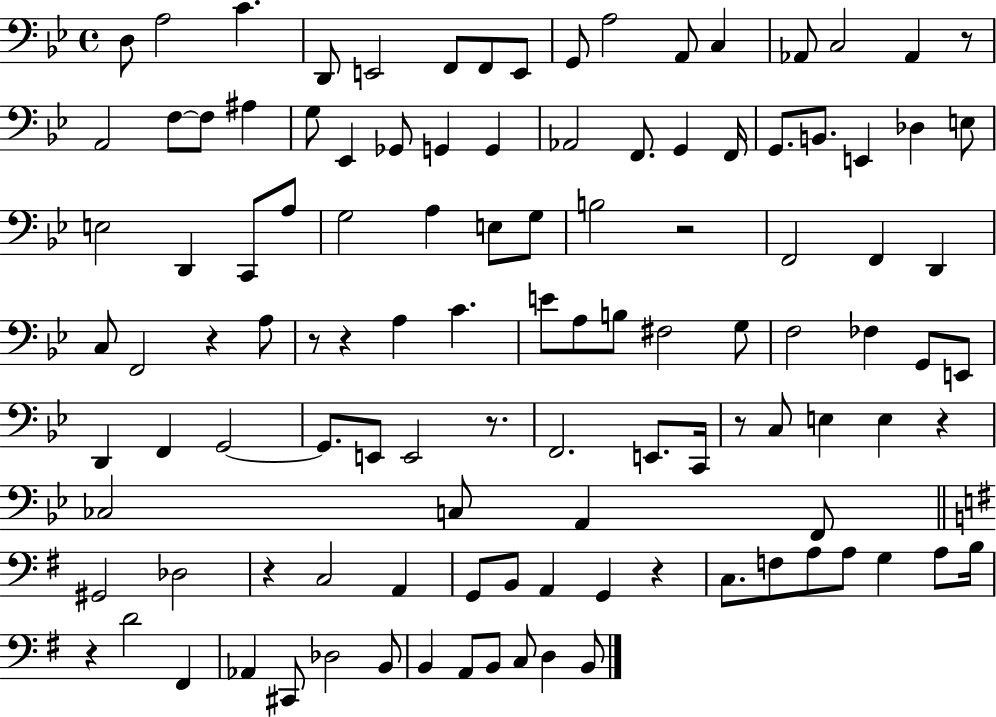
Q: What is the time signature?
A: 4/4